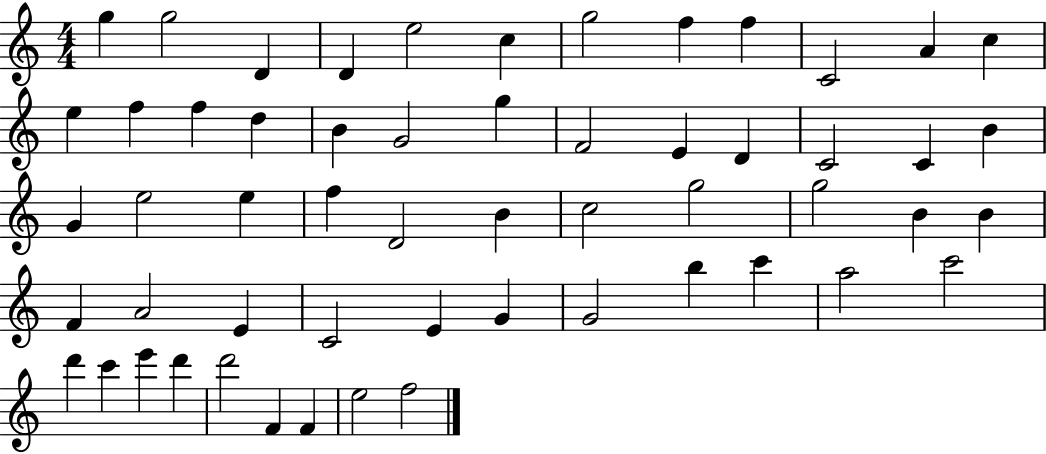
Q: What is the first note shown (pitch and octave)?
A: G5